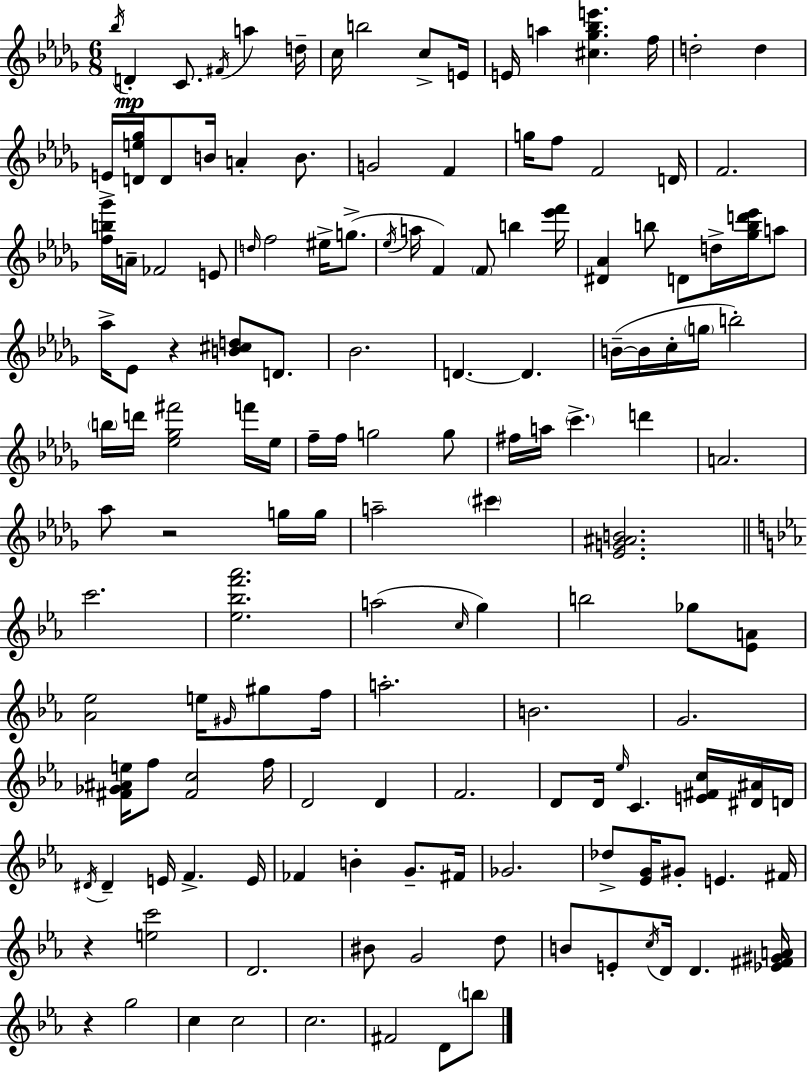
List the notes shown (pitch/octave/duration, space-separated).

{Bb5/s} D4/q C4/e. {F#4/s} A5/q D5/s C5/s B5/h C5/e E4/s E4/s A5/q [C#5,Gb5,Bb5,E6]/q. F5/s D5/h D5/q E4/s [D4,E5,Gb5]/s D4/e B4/s A4/q B4/e. G4/h F4/q G5/s F5/e F4/h D4/s F4/h. [F5,B5,Gb6]/s A4/s Fb4/h E4/e {D5/s} F5/h E#5/s G5/e. {Eb5/s} A5/s F4/q F4/e B5/q [Eb6,F6]/s [D#4,Ab4]/q B5/e D4/e D5/s [Gb5,B5,D6,Eb6]/s A5/e Ab5/s Eb4/e R/q [B4,C#5,D5]/e D4/e. Bb4/h. D4/q. D4/q. B4/s B4/s C5/s G5/s B5/h B5/s D6/s [Eb5,Gb5,F#6]/h F6/s Eb5/s F5/s F5/s G5/h G5/e F#5/s A5/s C6/q. D6/q A4/h. Ab5/e R/h G5/s G5/s A5/h C#6/q [Eb4,G4,A#4,B4]/h. C6/h. [Eb5,Bb5,F6,Ab6]/h. A5/h {C5/s} G5/q B5/h Gb5/e [Eb4,A4]/e [Ab4,Eb5]/h E5/s {G#4/s} G#5/e F5/s A5/h. B4/h. G4/h. [F#4,Gb4,A#4,E5]/s F5/e [F#4,C5]/h F5/s D4/h D4/q F4/h. D4/e D4/s {Eb5/s} C4/q. [E4,F#4,C5]/s [D#4,A#4]/s D4/s {D#4/s} D#4/q E4/s F4/q. E4/s Fb4/q B4/q G4/e. F#4/s Gb4/h. Db5/e [Eb4,G4]/s G#4/e E4/q. F#4/s R/q [E5,C6]/h D4/h. B#4/e G4/h D5/e B4/e E4/e {C5/s} D4/s D4/q. [Eb4,F#4,G#4,A4]/s R/q G5/h C5/q C5/h C5/h. F#4/h D4/e B5/e